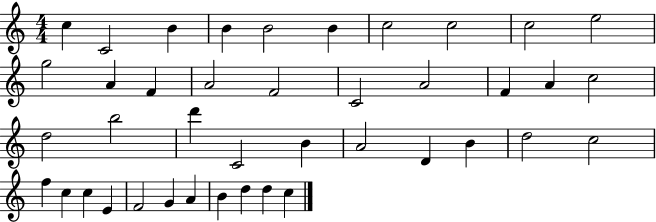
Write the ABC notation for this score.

X:1
T:
M:4/4
L:1/8
K:C
c2 C4 B2 | B2 B4 B2 | c4 c4 | c4 e4 |
g4 A2 F2 | A4 F4 | C4 A4 | F2 A2 c4 |
d4 b4 | d'2 C4 B2 | A4 D2 B2 | d4 c4 |
f2 c2 c2 E2 | F4 G2 A2 | B2 d2 d2 c2 |]